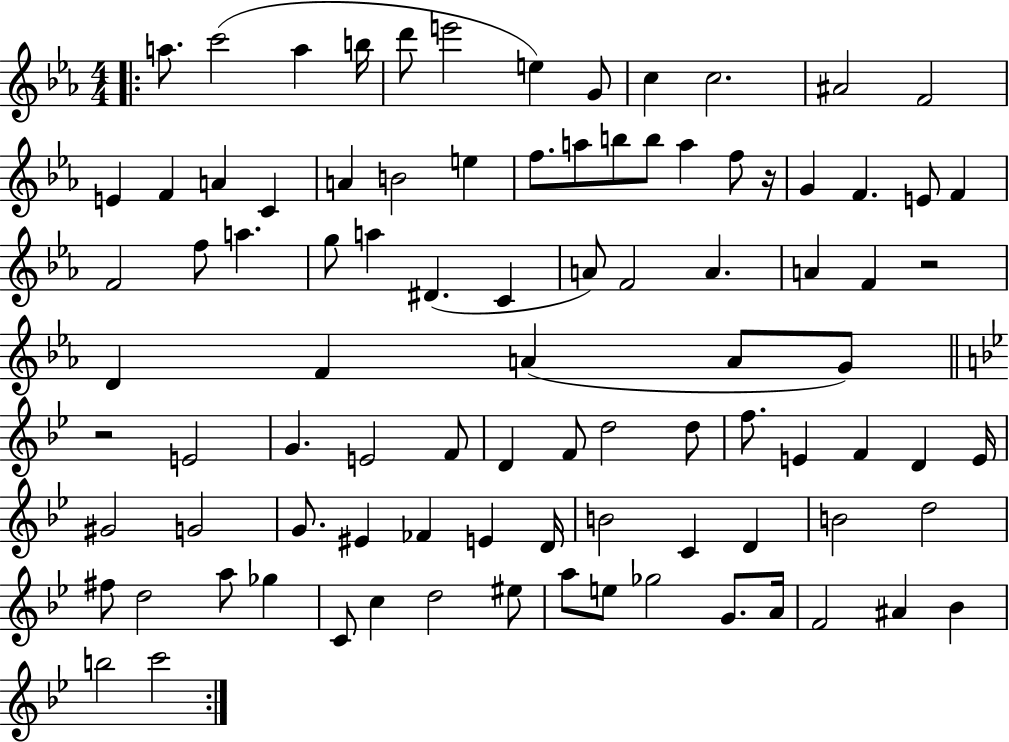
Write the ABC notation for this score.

X:1
T:
M:4/4
L:1/8
K:Eb
|: =a3/2 (c'4 =a2 =b/2 | d' =e'4 =e2) G | c2 c6 | ^A4 F4 |
=E2 F2 =A2 C2 | =A2 =B4 =e2 | f3/2 =a =b =b =a2 f z/2 | G2 F3 =E F2 |
F4 f =a3 | g =a2 (^D3 C2 | =A) F4 =A3 | =A2 F2 z4 |
D2 F2 (=A2 =A G) ||
K:Bb
z4 =E4 | G3 =E4 F | D2 F d4 d | f3/2 =E2 F2 D2 =E/2 |
^G4 =G4 | G3/2 ^E2 _F2 =E2 D/2 | =B4 C2 D2 | =B4 d4 |
^f d4 a _g2 | C c2 d4 ^e | a =e _g4 =G3/2 A/2 | F4 ^A2 B2 |
=b4 c'4 :|